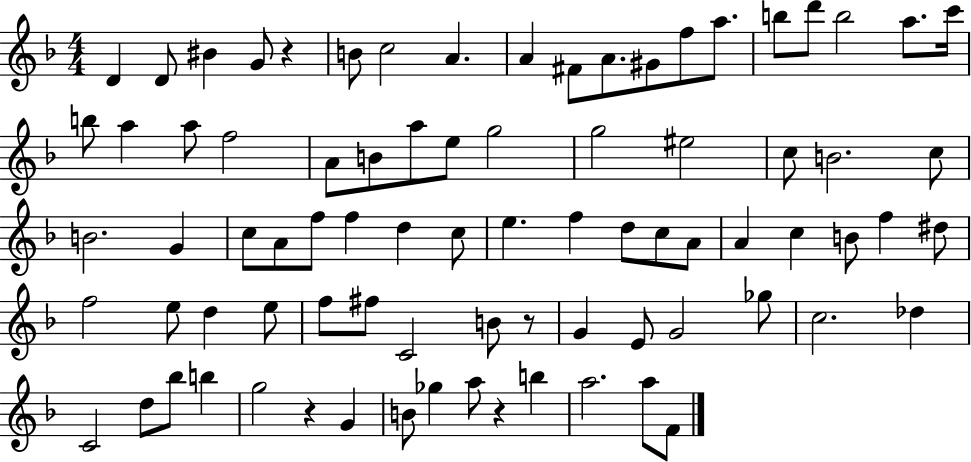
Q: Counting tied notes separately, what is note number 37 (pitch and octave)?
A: F5